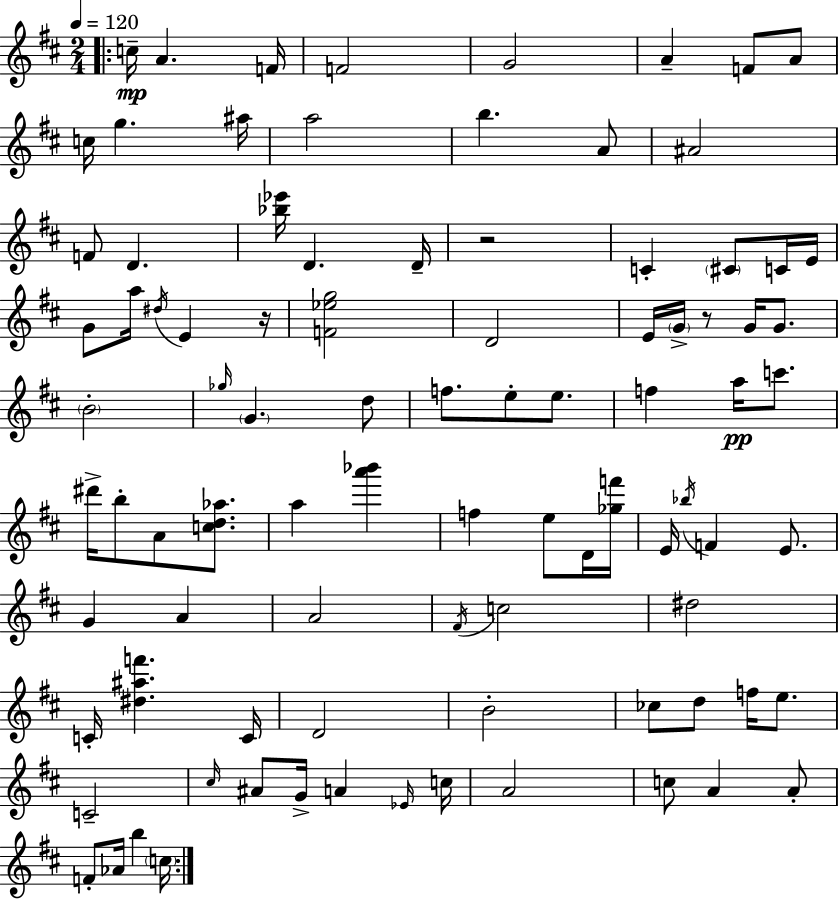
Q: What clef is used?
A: treble